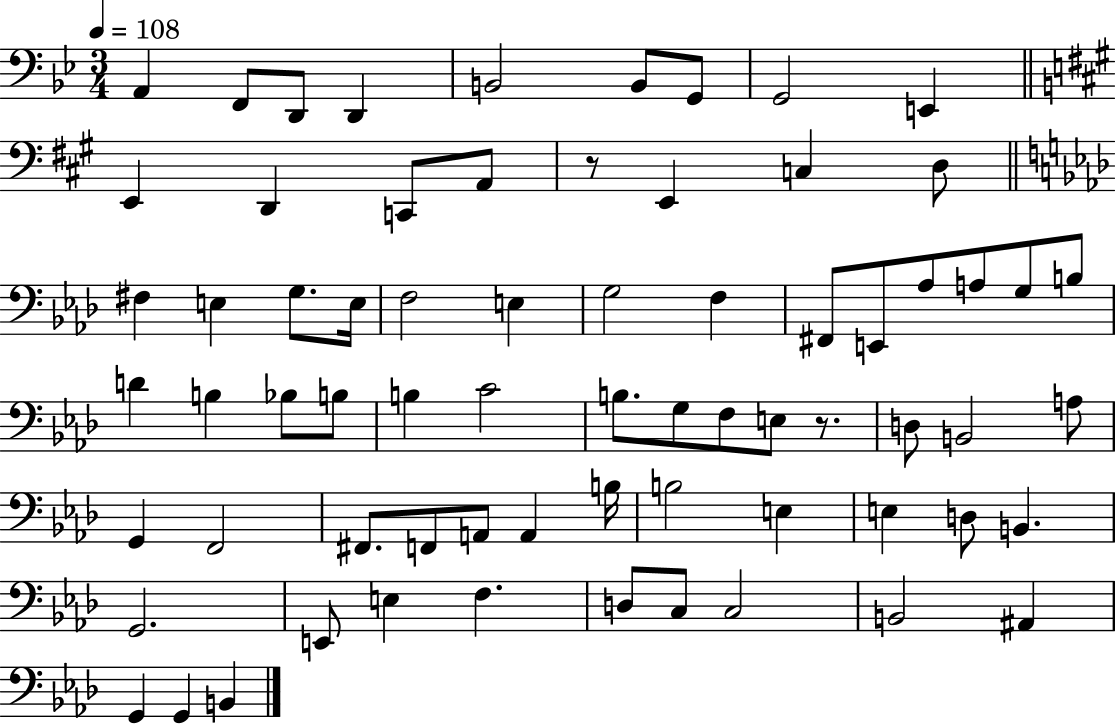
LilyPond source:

{
  \clef bass
  \numericTimeSignature
  \time 3/4
  \key bes \major
  \tempo 4 = 108
  a,4 f,8 d,8 d,4 | b,2 b,8 g,8 | g,2 e,4 | \bar "||" \break \key a \major e,4 d,4 c,8 a,8 | r8 e,4 c4 d8 | \bar "||" \break \key aes \major fis4 e4 g8. e16 | f2 e4 | g2 f4 | fis,8 e,8 aes8 a8 g8 b8 | \break d'4 b4 bes8 b8 | b4 c'2 | b8. g8 f8 e8 r8. | d8 b,2 a8 | \break g,4 f,2 | fis,8. f,8 a,8 a,4 b16 | b2 e4 | e4 d8 b,4. | \break g,2. | e,8 e4 f4. | d8 c8 c2 | b,2 ais,4 | \break g,4 g,4 b,4 | \bar "|."
}